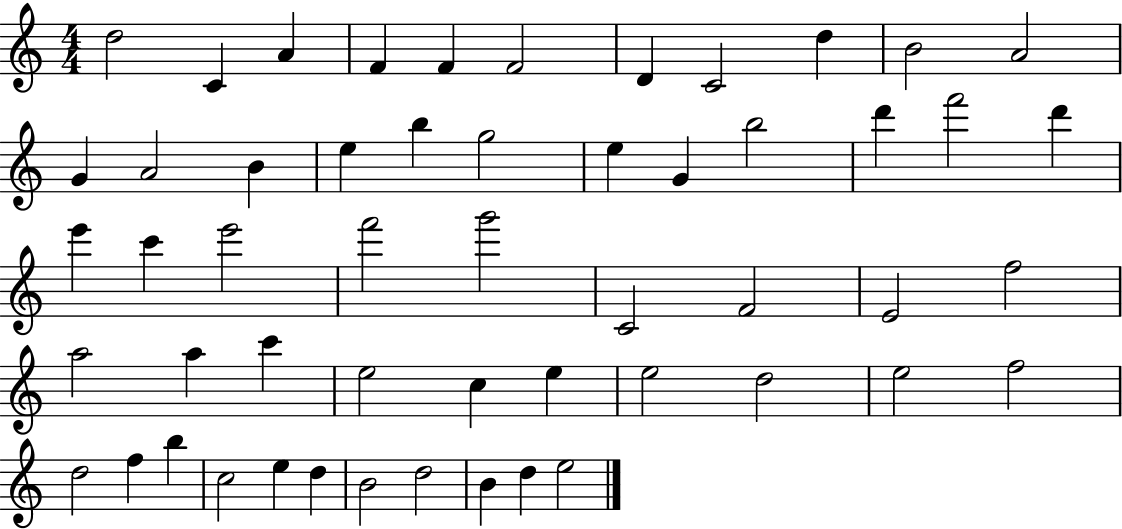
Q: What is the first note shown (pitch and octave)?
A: D5